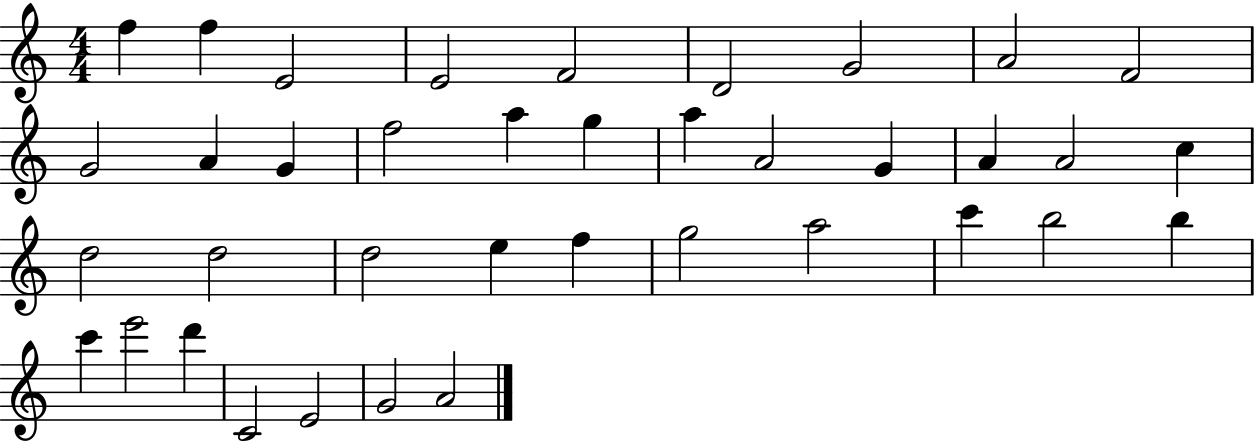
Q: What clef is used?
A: treble